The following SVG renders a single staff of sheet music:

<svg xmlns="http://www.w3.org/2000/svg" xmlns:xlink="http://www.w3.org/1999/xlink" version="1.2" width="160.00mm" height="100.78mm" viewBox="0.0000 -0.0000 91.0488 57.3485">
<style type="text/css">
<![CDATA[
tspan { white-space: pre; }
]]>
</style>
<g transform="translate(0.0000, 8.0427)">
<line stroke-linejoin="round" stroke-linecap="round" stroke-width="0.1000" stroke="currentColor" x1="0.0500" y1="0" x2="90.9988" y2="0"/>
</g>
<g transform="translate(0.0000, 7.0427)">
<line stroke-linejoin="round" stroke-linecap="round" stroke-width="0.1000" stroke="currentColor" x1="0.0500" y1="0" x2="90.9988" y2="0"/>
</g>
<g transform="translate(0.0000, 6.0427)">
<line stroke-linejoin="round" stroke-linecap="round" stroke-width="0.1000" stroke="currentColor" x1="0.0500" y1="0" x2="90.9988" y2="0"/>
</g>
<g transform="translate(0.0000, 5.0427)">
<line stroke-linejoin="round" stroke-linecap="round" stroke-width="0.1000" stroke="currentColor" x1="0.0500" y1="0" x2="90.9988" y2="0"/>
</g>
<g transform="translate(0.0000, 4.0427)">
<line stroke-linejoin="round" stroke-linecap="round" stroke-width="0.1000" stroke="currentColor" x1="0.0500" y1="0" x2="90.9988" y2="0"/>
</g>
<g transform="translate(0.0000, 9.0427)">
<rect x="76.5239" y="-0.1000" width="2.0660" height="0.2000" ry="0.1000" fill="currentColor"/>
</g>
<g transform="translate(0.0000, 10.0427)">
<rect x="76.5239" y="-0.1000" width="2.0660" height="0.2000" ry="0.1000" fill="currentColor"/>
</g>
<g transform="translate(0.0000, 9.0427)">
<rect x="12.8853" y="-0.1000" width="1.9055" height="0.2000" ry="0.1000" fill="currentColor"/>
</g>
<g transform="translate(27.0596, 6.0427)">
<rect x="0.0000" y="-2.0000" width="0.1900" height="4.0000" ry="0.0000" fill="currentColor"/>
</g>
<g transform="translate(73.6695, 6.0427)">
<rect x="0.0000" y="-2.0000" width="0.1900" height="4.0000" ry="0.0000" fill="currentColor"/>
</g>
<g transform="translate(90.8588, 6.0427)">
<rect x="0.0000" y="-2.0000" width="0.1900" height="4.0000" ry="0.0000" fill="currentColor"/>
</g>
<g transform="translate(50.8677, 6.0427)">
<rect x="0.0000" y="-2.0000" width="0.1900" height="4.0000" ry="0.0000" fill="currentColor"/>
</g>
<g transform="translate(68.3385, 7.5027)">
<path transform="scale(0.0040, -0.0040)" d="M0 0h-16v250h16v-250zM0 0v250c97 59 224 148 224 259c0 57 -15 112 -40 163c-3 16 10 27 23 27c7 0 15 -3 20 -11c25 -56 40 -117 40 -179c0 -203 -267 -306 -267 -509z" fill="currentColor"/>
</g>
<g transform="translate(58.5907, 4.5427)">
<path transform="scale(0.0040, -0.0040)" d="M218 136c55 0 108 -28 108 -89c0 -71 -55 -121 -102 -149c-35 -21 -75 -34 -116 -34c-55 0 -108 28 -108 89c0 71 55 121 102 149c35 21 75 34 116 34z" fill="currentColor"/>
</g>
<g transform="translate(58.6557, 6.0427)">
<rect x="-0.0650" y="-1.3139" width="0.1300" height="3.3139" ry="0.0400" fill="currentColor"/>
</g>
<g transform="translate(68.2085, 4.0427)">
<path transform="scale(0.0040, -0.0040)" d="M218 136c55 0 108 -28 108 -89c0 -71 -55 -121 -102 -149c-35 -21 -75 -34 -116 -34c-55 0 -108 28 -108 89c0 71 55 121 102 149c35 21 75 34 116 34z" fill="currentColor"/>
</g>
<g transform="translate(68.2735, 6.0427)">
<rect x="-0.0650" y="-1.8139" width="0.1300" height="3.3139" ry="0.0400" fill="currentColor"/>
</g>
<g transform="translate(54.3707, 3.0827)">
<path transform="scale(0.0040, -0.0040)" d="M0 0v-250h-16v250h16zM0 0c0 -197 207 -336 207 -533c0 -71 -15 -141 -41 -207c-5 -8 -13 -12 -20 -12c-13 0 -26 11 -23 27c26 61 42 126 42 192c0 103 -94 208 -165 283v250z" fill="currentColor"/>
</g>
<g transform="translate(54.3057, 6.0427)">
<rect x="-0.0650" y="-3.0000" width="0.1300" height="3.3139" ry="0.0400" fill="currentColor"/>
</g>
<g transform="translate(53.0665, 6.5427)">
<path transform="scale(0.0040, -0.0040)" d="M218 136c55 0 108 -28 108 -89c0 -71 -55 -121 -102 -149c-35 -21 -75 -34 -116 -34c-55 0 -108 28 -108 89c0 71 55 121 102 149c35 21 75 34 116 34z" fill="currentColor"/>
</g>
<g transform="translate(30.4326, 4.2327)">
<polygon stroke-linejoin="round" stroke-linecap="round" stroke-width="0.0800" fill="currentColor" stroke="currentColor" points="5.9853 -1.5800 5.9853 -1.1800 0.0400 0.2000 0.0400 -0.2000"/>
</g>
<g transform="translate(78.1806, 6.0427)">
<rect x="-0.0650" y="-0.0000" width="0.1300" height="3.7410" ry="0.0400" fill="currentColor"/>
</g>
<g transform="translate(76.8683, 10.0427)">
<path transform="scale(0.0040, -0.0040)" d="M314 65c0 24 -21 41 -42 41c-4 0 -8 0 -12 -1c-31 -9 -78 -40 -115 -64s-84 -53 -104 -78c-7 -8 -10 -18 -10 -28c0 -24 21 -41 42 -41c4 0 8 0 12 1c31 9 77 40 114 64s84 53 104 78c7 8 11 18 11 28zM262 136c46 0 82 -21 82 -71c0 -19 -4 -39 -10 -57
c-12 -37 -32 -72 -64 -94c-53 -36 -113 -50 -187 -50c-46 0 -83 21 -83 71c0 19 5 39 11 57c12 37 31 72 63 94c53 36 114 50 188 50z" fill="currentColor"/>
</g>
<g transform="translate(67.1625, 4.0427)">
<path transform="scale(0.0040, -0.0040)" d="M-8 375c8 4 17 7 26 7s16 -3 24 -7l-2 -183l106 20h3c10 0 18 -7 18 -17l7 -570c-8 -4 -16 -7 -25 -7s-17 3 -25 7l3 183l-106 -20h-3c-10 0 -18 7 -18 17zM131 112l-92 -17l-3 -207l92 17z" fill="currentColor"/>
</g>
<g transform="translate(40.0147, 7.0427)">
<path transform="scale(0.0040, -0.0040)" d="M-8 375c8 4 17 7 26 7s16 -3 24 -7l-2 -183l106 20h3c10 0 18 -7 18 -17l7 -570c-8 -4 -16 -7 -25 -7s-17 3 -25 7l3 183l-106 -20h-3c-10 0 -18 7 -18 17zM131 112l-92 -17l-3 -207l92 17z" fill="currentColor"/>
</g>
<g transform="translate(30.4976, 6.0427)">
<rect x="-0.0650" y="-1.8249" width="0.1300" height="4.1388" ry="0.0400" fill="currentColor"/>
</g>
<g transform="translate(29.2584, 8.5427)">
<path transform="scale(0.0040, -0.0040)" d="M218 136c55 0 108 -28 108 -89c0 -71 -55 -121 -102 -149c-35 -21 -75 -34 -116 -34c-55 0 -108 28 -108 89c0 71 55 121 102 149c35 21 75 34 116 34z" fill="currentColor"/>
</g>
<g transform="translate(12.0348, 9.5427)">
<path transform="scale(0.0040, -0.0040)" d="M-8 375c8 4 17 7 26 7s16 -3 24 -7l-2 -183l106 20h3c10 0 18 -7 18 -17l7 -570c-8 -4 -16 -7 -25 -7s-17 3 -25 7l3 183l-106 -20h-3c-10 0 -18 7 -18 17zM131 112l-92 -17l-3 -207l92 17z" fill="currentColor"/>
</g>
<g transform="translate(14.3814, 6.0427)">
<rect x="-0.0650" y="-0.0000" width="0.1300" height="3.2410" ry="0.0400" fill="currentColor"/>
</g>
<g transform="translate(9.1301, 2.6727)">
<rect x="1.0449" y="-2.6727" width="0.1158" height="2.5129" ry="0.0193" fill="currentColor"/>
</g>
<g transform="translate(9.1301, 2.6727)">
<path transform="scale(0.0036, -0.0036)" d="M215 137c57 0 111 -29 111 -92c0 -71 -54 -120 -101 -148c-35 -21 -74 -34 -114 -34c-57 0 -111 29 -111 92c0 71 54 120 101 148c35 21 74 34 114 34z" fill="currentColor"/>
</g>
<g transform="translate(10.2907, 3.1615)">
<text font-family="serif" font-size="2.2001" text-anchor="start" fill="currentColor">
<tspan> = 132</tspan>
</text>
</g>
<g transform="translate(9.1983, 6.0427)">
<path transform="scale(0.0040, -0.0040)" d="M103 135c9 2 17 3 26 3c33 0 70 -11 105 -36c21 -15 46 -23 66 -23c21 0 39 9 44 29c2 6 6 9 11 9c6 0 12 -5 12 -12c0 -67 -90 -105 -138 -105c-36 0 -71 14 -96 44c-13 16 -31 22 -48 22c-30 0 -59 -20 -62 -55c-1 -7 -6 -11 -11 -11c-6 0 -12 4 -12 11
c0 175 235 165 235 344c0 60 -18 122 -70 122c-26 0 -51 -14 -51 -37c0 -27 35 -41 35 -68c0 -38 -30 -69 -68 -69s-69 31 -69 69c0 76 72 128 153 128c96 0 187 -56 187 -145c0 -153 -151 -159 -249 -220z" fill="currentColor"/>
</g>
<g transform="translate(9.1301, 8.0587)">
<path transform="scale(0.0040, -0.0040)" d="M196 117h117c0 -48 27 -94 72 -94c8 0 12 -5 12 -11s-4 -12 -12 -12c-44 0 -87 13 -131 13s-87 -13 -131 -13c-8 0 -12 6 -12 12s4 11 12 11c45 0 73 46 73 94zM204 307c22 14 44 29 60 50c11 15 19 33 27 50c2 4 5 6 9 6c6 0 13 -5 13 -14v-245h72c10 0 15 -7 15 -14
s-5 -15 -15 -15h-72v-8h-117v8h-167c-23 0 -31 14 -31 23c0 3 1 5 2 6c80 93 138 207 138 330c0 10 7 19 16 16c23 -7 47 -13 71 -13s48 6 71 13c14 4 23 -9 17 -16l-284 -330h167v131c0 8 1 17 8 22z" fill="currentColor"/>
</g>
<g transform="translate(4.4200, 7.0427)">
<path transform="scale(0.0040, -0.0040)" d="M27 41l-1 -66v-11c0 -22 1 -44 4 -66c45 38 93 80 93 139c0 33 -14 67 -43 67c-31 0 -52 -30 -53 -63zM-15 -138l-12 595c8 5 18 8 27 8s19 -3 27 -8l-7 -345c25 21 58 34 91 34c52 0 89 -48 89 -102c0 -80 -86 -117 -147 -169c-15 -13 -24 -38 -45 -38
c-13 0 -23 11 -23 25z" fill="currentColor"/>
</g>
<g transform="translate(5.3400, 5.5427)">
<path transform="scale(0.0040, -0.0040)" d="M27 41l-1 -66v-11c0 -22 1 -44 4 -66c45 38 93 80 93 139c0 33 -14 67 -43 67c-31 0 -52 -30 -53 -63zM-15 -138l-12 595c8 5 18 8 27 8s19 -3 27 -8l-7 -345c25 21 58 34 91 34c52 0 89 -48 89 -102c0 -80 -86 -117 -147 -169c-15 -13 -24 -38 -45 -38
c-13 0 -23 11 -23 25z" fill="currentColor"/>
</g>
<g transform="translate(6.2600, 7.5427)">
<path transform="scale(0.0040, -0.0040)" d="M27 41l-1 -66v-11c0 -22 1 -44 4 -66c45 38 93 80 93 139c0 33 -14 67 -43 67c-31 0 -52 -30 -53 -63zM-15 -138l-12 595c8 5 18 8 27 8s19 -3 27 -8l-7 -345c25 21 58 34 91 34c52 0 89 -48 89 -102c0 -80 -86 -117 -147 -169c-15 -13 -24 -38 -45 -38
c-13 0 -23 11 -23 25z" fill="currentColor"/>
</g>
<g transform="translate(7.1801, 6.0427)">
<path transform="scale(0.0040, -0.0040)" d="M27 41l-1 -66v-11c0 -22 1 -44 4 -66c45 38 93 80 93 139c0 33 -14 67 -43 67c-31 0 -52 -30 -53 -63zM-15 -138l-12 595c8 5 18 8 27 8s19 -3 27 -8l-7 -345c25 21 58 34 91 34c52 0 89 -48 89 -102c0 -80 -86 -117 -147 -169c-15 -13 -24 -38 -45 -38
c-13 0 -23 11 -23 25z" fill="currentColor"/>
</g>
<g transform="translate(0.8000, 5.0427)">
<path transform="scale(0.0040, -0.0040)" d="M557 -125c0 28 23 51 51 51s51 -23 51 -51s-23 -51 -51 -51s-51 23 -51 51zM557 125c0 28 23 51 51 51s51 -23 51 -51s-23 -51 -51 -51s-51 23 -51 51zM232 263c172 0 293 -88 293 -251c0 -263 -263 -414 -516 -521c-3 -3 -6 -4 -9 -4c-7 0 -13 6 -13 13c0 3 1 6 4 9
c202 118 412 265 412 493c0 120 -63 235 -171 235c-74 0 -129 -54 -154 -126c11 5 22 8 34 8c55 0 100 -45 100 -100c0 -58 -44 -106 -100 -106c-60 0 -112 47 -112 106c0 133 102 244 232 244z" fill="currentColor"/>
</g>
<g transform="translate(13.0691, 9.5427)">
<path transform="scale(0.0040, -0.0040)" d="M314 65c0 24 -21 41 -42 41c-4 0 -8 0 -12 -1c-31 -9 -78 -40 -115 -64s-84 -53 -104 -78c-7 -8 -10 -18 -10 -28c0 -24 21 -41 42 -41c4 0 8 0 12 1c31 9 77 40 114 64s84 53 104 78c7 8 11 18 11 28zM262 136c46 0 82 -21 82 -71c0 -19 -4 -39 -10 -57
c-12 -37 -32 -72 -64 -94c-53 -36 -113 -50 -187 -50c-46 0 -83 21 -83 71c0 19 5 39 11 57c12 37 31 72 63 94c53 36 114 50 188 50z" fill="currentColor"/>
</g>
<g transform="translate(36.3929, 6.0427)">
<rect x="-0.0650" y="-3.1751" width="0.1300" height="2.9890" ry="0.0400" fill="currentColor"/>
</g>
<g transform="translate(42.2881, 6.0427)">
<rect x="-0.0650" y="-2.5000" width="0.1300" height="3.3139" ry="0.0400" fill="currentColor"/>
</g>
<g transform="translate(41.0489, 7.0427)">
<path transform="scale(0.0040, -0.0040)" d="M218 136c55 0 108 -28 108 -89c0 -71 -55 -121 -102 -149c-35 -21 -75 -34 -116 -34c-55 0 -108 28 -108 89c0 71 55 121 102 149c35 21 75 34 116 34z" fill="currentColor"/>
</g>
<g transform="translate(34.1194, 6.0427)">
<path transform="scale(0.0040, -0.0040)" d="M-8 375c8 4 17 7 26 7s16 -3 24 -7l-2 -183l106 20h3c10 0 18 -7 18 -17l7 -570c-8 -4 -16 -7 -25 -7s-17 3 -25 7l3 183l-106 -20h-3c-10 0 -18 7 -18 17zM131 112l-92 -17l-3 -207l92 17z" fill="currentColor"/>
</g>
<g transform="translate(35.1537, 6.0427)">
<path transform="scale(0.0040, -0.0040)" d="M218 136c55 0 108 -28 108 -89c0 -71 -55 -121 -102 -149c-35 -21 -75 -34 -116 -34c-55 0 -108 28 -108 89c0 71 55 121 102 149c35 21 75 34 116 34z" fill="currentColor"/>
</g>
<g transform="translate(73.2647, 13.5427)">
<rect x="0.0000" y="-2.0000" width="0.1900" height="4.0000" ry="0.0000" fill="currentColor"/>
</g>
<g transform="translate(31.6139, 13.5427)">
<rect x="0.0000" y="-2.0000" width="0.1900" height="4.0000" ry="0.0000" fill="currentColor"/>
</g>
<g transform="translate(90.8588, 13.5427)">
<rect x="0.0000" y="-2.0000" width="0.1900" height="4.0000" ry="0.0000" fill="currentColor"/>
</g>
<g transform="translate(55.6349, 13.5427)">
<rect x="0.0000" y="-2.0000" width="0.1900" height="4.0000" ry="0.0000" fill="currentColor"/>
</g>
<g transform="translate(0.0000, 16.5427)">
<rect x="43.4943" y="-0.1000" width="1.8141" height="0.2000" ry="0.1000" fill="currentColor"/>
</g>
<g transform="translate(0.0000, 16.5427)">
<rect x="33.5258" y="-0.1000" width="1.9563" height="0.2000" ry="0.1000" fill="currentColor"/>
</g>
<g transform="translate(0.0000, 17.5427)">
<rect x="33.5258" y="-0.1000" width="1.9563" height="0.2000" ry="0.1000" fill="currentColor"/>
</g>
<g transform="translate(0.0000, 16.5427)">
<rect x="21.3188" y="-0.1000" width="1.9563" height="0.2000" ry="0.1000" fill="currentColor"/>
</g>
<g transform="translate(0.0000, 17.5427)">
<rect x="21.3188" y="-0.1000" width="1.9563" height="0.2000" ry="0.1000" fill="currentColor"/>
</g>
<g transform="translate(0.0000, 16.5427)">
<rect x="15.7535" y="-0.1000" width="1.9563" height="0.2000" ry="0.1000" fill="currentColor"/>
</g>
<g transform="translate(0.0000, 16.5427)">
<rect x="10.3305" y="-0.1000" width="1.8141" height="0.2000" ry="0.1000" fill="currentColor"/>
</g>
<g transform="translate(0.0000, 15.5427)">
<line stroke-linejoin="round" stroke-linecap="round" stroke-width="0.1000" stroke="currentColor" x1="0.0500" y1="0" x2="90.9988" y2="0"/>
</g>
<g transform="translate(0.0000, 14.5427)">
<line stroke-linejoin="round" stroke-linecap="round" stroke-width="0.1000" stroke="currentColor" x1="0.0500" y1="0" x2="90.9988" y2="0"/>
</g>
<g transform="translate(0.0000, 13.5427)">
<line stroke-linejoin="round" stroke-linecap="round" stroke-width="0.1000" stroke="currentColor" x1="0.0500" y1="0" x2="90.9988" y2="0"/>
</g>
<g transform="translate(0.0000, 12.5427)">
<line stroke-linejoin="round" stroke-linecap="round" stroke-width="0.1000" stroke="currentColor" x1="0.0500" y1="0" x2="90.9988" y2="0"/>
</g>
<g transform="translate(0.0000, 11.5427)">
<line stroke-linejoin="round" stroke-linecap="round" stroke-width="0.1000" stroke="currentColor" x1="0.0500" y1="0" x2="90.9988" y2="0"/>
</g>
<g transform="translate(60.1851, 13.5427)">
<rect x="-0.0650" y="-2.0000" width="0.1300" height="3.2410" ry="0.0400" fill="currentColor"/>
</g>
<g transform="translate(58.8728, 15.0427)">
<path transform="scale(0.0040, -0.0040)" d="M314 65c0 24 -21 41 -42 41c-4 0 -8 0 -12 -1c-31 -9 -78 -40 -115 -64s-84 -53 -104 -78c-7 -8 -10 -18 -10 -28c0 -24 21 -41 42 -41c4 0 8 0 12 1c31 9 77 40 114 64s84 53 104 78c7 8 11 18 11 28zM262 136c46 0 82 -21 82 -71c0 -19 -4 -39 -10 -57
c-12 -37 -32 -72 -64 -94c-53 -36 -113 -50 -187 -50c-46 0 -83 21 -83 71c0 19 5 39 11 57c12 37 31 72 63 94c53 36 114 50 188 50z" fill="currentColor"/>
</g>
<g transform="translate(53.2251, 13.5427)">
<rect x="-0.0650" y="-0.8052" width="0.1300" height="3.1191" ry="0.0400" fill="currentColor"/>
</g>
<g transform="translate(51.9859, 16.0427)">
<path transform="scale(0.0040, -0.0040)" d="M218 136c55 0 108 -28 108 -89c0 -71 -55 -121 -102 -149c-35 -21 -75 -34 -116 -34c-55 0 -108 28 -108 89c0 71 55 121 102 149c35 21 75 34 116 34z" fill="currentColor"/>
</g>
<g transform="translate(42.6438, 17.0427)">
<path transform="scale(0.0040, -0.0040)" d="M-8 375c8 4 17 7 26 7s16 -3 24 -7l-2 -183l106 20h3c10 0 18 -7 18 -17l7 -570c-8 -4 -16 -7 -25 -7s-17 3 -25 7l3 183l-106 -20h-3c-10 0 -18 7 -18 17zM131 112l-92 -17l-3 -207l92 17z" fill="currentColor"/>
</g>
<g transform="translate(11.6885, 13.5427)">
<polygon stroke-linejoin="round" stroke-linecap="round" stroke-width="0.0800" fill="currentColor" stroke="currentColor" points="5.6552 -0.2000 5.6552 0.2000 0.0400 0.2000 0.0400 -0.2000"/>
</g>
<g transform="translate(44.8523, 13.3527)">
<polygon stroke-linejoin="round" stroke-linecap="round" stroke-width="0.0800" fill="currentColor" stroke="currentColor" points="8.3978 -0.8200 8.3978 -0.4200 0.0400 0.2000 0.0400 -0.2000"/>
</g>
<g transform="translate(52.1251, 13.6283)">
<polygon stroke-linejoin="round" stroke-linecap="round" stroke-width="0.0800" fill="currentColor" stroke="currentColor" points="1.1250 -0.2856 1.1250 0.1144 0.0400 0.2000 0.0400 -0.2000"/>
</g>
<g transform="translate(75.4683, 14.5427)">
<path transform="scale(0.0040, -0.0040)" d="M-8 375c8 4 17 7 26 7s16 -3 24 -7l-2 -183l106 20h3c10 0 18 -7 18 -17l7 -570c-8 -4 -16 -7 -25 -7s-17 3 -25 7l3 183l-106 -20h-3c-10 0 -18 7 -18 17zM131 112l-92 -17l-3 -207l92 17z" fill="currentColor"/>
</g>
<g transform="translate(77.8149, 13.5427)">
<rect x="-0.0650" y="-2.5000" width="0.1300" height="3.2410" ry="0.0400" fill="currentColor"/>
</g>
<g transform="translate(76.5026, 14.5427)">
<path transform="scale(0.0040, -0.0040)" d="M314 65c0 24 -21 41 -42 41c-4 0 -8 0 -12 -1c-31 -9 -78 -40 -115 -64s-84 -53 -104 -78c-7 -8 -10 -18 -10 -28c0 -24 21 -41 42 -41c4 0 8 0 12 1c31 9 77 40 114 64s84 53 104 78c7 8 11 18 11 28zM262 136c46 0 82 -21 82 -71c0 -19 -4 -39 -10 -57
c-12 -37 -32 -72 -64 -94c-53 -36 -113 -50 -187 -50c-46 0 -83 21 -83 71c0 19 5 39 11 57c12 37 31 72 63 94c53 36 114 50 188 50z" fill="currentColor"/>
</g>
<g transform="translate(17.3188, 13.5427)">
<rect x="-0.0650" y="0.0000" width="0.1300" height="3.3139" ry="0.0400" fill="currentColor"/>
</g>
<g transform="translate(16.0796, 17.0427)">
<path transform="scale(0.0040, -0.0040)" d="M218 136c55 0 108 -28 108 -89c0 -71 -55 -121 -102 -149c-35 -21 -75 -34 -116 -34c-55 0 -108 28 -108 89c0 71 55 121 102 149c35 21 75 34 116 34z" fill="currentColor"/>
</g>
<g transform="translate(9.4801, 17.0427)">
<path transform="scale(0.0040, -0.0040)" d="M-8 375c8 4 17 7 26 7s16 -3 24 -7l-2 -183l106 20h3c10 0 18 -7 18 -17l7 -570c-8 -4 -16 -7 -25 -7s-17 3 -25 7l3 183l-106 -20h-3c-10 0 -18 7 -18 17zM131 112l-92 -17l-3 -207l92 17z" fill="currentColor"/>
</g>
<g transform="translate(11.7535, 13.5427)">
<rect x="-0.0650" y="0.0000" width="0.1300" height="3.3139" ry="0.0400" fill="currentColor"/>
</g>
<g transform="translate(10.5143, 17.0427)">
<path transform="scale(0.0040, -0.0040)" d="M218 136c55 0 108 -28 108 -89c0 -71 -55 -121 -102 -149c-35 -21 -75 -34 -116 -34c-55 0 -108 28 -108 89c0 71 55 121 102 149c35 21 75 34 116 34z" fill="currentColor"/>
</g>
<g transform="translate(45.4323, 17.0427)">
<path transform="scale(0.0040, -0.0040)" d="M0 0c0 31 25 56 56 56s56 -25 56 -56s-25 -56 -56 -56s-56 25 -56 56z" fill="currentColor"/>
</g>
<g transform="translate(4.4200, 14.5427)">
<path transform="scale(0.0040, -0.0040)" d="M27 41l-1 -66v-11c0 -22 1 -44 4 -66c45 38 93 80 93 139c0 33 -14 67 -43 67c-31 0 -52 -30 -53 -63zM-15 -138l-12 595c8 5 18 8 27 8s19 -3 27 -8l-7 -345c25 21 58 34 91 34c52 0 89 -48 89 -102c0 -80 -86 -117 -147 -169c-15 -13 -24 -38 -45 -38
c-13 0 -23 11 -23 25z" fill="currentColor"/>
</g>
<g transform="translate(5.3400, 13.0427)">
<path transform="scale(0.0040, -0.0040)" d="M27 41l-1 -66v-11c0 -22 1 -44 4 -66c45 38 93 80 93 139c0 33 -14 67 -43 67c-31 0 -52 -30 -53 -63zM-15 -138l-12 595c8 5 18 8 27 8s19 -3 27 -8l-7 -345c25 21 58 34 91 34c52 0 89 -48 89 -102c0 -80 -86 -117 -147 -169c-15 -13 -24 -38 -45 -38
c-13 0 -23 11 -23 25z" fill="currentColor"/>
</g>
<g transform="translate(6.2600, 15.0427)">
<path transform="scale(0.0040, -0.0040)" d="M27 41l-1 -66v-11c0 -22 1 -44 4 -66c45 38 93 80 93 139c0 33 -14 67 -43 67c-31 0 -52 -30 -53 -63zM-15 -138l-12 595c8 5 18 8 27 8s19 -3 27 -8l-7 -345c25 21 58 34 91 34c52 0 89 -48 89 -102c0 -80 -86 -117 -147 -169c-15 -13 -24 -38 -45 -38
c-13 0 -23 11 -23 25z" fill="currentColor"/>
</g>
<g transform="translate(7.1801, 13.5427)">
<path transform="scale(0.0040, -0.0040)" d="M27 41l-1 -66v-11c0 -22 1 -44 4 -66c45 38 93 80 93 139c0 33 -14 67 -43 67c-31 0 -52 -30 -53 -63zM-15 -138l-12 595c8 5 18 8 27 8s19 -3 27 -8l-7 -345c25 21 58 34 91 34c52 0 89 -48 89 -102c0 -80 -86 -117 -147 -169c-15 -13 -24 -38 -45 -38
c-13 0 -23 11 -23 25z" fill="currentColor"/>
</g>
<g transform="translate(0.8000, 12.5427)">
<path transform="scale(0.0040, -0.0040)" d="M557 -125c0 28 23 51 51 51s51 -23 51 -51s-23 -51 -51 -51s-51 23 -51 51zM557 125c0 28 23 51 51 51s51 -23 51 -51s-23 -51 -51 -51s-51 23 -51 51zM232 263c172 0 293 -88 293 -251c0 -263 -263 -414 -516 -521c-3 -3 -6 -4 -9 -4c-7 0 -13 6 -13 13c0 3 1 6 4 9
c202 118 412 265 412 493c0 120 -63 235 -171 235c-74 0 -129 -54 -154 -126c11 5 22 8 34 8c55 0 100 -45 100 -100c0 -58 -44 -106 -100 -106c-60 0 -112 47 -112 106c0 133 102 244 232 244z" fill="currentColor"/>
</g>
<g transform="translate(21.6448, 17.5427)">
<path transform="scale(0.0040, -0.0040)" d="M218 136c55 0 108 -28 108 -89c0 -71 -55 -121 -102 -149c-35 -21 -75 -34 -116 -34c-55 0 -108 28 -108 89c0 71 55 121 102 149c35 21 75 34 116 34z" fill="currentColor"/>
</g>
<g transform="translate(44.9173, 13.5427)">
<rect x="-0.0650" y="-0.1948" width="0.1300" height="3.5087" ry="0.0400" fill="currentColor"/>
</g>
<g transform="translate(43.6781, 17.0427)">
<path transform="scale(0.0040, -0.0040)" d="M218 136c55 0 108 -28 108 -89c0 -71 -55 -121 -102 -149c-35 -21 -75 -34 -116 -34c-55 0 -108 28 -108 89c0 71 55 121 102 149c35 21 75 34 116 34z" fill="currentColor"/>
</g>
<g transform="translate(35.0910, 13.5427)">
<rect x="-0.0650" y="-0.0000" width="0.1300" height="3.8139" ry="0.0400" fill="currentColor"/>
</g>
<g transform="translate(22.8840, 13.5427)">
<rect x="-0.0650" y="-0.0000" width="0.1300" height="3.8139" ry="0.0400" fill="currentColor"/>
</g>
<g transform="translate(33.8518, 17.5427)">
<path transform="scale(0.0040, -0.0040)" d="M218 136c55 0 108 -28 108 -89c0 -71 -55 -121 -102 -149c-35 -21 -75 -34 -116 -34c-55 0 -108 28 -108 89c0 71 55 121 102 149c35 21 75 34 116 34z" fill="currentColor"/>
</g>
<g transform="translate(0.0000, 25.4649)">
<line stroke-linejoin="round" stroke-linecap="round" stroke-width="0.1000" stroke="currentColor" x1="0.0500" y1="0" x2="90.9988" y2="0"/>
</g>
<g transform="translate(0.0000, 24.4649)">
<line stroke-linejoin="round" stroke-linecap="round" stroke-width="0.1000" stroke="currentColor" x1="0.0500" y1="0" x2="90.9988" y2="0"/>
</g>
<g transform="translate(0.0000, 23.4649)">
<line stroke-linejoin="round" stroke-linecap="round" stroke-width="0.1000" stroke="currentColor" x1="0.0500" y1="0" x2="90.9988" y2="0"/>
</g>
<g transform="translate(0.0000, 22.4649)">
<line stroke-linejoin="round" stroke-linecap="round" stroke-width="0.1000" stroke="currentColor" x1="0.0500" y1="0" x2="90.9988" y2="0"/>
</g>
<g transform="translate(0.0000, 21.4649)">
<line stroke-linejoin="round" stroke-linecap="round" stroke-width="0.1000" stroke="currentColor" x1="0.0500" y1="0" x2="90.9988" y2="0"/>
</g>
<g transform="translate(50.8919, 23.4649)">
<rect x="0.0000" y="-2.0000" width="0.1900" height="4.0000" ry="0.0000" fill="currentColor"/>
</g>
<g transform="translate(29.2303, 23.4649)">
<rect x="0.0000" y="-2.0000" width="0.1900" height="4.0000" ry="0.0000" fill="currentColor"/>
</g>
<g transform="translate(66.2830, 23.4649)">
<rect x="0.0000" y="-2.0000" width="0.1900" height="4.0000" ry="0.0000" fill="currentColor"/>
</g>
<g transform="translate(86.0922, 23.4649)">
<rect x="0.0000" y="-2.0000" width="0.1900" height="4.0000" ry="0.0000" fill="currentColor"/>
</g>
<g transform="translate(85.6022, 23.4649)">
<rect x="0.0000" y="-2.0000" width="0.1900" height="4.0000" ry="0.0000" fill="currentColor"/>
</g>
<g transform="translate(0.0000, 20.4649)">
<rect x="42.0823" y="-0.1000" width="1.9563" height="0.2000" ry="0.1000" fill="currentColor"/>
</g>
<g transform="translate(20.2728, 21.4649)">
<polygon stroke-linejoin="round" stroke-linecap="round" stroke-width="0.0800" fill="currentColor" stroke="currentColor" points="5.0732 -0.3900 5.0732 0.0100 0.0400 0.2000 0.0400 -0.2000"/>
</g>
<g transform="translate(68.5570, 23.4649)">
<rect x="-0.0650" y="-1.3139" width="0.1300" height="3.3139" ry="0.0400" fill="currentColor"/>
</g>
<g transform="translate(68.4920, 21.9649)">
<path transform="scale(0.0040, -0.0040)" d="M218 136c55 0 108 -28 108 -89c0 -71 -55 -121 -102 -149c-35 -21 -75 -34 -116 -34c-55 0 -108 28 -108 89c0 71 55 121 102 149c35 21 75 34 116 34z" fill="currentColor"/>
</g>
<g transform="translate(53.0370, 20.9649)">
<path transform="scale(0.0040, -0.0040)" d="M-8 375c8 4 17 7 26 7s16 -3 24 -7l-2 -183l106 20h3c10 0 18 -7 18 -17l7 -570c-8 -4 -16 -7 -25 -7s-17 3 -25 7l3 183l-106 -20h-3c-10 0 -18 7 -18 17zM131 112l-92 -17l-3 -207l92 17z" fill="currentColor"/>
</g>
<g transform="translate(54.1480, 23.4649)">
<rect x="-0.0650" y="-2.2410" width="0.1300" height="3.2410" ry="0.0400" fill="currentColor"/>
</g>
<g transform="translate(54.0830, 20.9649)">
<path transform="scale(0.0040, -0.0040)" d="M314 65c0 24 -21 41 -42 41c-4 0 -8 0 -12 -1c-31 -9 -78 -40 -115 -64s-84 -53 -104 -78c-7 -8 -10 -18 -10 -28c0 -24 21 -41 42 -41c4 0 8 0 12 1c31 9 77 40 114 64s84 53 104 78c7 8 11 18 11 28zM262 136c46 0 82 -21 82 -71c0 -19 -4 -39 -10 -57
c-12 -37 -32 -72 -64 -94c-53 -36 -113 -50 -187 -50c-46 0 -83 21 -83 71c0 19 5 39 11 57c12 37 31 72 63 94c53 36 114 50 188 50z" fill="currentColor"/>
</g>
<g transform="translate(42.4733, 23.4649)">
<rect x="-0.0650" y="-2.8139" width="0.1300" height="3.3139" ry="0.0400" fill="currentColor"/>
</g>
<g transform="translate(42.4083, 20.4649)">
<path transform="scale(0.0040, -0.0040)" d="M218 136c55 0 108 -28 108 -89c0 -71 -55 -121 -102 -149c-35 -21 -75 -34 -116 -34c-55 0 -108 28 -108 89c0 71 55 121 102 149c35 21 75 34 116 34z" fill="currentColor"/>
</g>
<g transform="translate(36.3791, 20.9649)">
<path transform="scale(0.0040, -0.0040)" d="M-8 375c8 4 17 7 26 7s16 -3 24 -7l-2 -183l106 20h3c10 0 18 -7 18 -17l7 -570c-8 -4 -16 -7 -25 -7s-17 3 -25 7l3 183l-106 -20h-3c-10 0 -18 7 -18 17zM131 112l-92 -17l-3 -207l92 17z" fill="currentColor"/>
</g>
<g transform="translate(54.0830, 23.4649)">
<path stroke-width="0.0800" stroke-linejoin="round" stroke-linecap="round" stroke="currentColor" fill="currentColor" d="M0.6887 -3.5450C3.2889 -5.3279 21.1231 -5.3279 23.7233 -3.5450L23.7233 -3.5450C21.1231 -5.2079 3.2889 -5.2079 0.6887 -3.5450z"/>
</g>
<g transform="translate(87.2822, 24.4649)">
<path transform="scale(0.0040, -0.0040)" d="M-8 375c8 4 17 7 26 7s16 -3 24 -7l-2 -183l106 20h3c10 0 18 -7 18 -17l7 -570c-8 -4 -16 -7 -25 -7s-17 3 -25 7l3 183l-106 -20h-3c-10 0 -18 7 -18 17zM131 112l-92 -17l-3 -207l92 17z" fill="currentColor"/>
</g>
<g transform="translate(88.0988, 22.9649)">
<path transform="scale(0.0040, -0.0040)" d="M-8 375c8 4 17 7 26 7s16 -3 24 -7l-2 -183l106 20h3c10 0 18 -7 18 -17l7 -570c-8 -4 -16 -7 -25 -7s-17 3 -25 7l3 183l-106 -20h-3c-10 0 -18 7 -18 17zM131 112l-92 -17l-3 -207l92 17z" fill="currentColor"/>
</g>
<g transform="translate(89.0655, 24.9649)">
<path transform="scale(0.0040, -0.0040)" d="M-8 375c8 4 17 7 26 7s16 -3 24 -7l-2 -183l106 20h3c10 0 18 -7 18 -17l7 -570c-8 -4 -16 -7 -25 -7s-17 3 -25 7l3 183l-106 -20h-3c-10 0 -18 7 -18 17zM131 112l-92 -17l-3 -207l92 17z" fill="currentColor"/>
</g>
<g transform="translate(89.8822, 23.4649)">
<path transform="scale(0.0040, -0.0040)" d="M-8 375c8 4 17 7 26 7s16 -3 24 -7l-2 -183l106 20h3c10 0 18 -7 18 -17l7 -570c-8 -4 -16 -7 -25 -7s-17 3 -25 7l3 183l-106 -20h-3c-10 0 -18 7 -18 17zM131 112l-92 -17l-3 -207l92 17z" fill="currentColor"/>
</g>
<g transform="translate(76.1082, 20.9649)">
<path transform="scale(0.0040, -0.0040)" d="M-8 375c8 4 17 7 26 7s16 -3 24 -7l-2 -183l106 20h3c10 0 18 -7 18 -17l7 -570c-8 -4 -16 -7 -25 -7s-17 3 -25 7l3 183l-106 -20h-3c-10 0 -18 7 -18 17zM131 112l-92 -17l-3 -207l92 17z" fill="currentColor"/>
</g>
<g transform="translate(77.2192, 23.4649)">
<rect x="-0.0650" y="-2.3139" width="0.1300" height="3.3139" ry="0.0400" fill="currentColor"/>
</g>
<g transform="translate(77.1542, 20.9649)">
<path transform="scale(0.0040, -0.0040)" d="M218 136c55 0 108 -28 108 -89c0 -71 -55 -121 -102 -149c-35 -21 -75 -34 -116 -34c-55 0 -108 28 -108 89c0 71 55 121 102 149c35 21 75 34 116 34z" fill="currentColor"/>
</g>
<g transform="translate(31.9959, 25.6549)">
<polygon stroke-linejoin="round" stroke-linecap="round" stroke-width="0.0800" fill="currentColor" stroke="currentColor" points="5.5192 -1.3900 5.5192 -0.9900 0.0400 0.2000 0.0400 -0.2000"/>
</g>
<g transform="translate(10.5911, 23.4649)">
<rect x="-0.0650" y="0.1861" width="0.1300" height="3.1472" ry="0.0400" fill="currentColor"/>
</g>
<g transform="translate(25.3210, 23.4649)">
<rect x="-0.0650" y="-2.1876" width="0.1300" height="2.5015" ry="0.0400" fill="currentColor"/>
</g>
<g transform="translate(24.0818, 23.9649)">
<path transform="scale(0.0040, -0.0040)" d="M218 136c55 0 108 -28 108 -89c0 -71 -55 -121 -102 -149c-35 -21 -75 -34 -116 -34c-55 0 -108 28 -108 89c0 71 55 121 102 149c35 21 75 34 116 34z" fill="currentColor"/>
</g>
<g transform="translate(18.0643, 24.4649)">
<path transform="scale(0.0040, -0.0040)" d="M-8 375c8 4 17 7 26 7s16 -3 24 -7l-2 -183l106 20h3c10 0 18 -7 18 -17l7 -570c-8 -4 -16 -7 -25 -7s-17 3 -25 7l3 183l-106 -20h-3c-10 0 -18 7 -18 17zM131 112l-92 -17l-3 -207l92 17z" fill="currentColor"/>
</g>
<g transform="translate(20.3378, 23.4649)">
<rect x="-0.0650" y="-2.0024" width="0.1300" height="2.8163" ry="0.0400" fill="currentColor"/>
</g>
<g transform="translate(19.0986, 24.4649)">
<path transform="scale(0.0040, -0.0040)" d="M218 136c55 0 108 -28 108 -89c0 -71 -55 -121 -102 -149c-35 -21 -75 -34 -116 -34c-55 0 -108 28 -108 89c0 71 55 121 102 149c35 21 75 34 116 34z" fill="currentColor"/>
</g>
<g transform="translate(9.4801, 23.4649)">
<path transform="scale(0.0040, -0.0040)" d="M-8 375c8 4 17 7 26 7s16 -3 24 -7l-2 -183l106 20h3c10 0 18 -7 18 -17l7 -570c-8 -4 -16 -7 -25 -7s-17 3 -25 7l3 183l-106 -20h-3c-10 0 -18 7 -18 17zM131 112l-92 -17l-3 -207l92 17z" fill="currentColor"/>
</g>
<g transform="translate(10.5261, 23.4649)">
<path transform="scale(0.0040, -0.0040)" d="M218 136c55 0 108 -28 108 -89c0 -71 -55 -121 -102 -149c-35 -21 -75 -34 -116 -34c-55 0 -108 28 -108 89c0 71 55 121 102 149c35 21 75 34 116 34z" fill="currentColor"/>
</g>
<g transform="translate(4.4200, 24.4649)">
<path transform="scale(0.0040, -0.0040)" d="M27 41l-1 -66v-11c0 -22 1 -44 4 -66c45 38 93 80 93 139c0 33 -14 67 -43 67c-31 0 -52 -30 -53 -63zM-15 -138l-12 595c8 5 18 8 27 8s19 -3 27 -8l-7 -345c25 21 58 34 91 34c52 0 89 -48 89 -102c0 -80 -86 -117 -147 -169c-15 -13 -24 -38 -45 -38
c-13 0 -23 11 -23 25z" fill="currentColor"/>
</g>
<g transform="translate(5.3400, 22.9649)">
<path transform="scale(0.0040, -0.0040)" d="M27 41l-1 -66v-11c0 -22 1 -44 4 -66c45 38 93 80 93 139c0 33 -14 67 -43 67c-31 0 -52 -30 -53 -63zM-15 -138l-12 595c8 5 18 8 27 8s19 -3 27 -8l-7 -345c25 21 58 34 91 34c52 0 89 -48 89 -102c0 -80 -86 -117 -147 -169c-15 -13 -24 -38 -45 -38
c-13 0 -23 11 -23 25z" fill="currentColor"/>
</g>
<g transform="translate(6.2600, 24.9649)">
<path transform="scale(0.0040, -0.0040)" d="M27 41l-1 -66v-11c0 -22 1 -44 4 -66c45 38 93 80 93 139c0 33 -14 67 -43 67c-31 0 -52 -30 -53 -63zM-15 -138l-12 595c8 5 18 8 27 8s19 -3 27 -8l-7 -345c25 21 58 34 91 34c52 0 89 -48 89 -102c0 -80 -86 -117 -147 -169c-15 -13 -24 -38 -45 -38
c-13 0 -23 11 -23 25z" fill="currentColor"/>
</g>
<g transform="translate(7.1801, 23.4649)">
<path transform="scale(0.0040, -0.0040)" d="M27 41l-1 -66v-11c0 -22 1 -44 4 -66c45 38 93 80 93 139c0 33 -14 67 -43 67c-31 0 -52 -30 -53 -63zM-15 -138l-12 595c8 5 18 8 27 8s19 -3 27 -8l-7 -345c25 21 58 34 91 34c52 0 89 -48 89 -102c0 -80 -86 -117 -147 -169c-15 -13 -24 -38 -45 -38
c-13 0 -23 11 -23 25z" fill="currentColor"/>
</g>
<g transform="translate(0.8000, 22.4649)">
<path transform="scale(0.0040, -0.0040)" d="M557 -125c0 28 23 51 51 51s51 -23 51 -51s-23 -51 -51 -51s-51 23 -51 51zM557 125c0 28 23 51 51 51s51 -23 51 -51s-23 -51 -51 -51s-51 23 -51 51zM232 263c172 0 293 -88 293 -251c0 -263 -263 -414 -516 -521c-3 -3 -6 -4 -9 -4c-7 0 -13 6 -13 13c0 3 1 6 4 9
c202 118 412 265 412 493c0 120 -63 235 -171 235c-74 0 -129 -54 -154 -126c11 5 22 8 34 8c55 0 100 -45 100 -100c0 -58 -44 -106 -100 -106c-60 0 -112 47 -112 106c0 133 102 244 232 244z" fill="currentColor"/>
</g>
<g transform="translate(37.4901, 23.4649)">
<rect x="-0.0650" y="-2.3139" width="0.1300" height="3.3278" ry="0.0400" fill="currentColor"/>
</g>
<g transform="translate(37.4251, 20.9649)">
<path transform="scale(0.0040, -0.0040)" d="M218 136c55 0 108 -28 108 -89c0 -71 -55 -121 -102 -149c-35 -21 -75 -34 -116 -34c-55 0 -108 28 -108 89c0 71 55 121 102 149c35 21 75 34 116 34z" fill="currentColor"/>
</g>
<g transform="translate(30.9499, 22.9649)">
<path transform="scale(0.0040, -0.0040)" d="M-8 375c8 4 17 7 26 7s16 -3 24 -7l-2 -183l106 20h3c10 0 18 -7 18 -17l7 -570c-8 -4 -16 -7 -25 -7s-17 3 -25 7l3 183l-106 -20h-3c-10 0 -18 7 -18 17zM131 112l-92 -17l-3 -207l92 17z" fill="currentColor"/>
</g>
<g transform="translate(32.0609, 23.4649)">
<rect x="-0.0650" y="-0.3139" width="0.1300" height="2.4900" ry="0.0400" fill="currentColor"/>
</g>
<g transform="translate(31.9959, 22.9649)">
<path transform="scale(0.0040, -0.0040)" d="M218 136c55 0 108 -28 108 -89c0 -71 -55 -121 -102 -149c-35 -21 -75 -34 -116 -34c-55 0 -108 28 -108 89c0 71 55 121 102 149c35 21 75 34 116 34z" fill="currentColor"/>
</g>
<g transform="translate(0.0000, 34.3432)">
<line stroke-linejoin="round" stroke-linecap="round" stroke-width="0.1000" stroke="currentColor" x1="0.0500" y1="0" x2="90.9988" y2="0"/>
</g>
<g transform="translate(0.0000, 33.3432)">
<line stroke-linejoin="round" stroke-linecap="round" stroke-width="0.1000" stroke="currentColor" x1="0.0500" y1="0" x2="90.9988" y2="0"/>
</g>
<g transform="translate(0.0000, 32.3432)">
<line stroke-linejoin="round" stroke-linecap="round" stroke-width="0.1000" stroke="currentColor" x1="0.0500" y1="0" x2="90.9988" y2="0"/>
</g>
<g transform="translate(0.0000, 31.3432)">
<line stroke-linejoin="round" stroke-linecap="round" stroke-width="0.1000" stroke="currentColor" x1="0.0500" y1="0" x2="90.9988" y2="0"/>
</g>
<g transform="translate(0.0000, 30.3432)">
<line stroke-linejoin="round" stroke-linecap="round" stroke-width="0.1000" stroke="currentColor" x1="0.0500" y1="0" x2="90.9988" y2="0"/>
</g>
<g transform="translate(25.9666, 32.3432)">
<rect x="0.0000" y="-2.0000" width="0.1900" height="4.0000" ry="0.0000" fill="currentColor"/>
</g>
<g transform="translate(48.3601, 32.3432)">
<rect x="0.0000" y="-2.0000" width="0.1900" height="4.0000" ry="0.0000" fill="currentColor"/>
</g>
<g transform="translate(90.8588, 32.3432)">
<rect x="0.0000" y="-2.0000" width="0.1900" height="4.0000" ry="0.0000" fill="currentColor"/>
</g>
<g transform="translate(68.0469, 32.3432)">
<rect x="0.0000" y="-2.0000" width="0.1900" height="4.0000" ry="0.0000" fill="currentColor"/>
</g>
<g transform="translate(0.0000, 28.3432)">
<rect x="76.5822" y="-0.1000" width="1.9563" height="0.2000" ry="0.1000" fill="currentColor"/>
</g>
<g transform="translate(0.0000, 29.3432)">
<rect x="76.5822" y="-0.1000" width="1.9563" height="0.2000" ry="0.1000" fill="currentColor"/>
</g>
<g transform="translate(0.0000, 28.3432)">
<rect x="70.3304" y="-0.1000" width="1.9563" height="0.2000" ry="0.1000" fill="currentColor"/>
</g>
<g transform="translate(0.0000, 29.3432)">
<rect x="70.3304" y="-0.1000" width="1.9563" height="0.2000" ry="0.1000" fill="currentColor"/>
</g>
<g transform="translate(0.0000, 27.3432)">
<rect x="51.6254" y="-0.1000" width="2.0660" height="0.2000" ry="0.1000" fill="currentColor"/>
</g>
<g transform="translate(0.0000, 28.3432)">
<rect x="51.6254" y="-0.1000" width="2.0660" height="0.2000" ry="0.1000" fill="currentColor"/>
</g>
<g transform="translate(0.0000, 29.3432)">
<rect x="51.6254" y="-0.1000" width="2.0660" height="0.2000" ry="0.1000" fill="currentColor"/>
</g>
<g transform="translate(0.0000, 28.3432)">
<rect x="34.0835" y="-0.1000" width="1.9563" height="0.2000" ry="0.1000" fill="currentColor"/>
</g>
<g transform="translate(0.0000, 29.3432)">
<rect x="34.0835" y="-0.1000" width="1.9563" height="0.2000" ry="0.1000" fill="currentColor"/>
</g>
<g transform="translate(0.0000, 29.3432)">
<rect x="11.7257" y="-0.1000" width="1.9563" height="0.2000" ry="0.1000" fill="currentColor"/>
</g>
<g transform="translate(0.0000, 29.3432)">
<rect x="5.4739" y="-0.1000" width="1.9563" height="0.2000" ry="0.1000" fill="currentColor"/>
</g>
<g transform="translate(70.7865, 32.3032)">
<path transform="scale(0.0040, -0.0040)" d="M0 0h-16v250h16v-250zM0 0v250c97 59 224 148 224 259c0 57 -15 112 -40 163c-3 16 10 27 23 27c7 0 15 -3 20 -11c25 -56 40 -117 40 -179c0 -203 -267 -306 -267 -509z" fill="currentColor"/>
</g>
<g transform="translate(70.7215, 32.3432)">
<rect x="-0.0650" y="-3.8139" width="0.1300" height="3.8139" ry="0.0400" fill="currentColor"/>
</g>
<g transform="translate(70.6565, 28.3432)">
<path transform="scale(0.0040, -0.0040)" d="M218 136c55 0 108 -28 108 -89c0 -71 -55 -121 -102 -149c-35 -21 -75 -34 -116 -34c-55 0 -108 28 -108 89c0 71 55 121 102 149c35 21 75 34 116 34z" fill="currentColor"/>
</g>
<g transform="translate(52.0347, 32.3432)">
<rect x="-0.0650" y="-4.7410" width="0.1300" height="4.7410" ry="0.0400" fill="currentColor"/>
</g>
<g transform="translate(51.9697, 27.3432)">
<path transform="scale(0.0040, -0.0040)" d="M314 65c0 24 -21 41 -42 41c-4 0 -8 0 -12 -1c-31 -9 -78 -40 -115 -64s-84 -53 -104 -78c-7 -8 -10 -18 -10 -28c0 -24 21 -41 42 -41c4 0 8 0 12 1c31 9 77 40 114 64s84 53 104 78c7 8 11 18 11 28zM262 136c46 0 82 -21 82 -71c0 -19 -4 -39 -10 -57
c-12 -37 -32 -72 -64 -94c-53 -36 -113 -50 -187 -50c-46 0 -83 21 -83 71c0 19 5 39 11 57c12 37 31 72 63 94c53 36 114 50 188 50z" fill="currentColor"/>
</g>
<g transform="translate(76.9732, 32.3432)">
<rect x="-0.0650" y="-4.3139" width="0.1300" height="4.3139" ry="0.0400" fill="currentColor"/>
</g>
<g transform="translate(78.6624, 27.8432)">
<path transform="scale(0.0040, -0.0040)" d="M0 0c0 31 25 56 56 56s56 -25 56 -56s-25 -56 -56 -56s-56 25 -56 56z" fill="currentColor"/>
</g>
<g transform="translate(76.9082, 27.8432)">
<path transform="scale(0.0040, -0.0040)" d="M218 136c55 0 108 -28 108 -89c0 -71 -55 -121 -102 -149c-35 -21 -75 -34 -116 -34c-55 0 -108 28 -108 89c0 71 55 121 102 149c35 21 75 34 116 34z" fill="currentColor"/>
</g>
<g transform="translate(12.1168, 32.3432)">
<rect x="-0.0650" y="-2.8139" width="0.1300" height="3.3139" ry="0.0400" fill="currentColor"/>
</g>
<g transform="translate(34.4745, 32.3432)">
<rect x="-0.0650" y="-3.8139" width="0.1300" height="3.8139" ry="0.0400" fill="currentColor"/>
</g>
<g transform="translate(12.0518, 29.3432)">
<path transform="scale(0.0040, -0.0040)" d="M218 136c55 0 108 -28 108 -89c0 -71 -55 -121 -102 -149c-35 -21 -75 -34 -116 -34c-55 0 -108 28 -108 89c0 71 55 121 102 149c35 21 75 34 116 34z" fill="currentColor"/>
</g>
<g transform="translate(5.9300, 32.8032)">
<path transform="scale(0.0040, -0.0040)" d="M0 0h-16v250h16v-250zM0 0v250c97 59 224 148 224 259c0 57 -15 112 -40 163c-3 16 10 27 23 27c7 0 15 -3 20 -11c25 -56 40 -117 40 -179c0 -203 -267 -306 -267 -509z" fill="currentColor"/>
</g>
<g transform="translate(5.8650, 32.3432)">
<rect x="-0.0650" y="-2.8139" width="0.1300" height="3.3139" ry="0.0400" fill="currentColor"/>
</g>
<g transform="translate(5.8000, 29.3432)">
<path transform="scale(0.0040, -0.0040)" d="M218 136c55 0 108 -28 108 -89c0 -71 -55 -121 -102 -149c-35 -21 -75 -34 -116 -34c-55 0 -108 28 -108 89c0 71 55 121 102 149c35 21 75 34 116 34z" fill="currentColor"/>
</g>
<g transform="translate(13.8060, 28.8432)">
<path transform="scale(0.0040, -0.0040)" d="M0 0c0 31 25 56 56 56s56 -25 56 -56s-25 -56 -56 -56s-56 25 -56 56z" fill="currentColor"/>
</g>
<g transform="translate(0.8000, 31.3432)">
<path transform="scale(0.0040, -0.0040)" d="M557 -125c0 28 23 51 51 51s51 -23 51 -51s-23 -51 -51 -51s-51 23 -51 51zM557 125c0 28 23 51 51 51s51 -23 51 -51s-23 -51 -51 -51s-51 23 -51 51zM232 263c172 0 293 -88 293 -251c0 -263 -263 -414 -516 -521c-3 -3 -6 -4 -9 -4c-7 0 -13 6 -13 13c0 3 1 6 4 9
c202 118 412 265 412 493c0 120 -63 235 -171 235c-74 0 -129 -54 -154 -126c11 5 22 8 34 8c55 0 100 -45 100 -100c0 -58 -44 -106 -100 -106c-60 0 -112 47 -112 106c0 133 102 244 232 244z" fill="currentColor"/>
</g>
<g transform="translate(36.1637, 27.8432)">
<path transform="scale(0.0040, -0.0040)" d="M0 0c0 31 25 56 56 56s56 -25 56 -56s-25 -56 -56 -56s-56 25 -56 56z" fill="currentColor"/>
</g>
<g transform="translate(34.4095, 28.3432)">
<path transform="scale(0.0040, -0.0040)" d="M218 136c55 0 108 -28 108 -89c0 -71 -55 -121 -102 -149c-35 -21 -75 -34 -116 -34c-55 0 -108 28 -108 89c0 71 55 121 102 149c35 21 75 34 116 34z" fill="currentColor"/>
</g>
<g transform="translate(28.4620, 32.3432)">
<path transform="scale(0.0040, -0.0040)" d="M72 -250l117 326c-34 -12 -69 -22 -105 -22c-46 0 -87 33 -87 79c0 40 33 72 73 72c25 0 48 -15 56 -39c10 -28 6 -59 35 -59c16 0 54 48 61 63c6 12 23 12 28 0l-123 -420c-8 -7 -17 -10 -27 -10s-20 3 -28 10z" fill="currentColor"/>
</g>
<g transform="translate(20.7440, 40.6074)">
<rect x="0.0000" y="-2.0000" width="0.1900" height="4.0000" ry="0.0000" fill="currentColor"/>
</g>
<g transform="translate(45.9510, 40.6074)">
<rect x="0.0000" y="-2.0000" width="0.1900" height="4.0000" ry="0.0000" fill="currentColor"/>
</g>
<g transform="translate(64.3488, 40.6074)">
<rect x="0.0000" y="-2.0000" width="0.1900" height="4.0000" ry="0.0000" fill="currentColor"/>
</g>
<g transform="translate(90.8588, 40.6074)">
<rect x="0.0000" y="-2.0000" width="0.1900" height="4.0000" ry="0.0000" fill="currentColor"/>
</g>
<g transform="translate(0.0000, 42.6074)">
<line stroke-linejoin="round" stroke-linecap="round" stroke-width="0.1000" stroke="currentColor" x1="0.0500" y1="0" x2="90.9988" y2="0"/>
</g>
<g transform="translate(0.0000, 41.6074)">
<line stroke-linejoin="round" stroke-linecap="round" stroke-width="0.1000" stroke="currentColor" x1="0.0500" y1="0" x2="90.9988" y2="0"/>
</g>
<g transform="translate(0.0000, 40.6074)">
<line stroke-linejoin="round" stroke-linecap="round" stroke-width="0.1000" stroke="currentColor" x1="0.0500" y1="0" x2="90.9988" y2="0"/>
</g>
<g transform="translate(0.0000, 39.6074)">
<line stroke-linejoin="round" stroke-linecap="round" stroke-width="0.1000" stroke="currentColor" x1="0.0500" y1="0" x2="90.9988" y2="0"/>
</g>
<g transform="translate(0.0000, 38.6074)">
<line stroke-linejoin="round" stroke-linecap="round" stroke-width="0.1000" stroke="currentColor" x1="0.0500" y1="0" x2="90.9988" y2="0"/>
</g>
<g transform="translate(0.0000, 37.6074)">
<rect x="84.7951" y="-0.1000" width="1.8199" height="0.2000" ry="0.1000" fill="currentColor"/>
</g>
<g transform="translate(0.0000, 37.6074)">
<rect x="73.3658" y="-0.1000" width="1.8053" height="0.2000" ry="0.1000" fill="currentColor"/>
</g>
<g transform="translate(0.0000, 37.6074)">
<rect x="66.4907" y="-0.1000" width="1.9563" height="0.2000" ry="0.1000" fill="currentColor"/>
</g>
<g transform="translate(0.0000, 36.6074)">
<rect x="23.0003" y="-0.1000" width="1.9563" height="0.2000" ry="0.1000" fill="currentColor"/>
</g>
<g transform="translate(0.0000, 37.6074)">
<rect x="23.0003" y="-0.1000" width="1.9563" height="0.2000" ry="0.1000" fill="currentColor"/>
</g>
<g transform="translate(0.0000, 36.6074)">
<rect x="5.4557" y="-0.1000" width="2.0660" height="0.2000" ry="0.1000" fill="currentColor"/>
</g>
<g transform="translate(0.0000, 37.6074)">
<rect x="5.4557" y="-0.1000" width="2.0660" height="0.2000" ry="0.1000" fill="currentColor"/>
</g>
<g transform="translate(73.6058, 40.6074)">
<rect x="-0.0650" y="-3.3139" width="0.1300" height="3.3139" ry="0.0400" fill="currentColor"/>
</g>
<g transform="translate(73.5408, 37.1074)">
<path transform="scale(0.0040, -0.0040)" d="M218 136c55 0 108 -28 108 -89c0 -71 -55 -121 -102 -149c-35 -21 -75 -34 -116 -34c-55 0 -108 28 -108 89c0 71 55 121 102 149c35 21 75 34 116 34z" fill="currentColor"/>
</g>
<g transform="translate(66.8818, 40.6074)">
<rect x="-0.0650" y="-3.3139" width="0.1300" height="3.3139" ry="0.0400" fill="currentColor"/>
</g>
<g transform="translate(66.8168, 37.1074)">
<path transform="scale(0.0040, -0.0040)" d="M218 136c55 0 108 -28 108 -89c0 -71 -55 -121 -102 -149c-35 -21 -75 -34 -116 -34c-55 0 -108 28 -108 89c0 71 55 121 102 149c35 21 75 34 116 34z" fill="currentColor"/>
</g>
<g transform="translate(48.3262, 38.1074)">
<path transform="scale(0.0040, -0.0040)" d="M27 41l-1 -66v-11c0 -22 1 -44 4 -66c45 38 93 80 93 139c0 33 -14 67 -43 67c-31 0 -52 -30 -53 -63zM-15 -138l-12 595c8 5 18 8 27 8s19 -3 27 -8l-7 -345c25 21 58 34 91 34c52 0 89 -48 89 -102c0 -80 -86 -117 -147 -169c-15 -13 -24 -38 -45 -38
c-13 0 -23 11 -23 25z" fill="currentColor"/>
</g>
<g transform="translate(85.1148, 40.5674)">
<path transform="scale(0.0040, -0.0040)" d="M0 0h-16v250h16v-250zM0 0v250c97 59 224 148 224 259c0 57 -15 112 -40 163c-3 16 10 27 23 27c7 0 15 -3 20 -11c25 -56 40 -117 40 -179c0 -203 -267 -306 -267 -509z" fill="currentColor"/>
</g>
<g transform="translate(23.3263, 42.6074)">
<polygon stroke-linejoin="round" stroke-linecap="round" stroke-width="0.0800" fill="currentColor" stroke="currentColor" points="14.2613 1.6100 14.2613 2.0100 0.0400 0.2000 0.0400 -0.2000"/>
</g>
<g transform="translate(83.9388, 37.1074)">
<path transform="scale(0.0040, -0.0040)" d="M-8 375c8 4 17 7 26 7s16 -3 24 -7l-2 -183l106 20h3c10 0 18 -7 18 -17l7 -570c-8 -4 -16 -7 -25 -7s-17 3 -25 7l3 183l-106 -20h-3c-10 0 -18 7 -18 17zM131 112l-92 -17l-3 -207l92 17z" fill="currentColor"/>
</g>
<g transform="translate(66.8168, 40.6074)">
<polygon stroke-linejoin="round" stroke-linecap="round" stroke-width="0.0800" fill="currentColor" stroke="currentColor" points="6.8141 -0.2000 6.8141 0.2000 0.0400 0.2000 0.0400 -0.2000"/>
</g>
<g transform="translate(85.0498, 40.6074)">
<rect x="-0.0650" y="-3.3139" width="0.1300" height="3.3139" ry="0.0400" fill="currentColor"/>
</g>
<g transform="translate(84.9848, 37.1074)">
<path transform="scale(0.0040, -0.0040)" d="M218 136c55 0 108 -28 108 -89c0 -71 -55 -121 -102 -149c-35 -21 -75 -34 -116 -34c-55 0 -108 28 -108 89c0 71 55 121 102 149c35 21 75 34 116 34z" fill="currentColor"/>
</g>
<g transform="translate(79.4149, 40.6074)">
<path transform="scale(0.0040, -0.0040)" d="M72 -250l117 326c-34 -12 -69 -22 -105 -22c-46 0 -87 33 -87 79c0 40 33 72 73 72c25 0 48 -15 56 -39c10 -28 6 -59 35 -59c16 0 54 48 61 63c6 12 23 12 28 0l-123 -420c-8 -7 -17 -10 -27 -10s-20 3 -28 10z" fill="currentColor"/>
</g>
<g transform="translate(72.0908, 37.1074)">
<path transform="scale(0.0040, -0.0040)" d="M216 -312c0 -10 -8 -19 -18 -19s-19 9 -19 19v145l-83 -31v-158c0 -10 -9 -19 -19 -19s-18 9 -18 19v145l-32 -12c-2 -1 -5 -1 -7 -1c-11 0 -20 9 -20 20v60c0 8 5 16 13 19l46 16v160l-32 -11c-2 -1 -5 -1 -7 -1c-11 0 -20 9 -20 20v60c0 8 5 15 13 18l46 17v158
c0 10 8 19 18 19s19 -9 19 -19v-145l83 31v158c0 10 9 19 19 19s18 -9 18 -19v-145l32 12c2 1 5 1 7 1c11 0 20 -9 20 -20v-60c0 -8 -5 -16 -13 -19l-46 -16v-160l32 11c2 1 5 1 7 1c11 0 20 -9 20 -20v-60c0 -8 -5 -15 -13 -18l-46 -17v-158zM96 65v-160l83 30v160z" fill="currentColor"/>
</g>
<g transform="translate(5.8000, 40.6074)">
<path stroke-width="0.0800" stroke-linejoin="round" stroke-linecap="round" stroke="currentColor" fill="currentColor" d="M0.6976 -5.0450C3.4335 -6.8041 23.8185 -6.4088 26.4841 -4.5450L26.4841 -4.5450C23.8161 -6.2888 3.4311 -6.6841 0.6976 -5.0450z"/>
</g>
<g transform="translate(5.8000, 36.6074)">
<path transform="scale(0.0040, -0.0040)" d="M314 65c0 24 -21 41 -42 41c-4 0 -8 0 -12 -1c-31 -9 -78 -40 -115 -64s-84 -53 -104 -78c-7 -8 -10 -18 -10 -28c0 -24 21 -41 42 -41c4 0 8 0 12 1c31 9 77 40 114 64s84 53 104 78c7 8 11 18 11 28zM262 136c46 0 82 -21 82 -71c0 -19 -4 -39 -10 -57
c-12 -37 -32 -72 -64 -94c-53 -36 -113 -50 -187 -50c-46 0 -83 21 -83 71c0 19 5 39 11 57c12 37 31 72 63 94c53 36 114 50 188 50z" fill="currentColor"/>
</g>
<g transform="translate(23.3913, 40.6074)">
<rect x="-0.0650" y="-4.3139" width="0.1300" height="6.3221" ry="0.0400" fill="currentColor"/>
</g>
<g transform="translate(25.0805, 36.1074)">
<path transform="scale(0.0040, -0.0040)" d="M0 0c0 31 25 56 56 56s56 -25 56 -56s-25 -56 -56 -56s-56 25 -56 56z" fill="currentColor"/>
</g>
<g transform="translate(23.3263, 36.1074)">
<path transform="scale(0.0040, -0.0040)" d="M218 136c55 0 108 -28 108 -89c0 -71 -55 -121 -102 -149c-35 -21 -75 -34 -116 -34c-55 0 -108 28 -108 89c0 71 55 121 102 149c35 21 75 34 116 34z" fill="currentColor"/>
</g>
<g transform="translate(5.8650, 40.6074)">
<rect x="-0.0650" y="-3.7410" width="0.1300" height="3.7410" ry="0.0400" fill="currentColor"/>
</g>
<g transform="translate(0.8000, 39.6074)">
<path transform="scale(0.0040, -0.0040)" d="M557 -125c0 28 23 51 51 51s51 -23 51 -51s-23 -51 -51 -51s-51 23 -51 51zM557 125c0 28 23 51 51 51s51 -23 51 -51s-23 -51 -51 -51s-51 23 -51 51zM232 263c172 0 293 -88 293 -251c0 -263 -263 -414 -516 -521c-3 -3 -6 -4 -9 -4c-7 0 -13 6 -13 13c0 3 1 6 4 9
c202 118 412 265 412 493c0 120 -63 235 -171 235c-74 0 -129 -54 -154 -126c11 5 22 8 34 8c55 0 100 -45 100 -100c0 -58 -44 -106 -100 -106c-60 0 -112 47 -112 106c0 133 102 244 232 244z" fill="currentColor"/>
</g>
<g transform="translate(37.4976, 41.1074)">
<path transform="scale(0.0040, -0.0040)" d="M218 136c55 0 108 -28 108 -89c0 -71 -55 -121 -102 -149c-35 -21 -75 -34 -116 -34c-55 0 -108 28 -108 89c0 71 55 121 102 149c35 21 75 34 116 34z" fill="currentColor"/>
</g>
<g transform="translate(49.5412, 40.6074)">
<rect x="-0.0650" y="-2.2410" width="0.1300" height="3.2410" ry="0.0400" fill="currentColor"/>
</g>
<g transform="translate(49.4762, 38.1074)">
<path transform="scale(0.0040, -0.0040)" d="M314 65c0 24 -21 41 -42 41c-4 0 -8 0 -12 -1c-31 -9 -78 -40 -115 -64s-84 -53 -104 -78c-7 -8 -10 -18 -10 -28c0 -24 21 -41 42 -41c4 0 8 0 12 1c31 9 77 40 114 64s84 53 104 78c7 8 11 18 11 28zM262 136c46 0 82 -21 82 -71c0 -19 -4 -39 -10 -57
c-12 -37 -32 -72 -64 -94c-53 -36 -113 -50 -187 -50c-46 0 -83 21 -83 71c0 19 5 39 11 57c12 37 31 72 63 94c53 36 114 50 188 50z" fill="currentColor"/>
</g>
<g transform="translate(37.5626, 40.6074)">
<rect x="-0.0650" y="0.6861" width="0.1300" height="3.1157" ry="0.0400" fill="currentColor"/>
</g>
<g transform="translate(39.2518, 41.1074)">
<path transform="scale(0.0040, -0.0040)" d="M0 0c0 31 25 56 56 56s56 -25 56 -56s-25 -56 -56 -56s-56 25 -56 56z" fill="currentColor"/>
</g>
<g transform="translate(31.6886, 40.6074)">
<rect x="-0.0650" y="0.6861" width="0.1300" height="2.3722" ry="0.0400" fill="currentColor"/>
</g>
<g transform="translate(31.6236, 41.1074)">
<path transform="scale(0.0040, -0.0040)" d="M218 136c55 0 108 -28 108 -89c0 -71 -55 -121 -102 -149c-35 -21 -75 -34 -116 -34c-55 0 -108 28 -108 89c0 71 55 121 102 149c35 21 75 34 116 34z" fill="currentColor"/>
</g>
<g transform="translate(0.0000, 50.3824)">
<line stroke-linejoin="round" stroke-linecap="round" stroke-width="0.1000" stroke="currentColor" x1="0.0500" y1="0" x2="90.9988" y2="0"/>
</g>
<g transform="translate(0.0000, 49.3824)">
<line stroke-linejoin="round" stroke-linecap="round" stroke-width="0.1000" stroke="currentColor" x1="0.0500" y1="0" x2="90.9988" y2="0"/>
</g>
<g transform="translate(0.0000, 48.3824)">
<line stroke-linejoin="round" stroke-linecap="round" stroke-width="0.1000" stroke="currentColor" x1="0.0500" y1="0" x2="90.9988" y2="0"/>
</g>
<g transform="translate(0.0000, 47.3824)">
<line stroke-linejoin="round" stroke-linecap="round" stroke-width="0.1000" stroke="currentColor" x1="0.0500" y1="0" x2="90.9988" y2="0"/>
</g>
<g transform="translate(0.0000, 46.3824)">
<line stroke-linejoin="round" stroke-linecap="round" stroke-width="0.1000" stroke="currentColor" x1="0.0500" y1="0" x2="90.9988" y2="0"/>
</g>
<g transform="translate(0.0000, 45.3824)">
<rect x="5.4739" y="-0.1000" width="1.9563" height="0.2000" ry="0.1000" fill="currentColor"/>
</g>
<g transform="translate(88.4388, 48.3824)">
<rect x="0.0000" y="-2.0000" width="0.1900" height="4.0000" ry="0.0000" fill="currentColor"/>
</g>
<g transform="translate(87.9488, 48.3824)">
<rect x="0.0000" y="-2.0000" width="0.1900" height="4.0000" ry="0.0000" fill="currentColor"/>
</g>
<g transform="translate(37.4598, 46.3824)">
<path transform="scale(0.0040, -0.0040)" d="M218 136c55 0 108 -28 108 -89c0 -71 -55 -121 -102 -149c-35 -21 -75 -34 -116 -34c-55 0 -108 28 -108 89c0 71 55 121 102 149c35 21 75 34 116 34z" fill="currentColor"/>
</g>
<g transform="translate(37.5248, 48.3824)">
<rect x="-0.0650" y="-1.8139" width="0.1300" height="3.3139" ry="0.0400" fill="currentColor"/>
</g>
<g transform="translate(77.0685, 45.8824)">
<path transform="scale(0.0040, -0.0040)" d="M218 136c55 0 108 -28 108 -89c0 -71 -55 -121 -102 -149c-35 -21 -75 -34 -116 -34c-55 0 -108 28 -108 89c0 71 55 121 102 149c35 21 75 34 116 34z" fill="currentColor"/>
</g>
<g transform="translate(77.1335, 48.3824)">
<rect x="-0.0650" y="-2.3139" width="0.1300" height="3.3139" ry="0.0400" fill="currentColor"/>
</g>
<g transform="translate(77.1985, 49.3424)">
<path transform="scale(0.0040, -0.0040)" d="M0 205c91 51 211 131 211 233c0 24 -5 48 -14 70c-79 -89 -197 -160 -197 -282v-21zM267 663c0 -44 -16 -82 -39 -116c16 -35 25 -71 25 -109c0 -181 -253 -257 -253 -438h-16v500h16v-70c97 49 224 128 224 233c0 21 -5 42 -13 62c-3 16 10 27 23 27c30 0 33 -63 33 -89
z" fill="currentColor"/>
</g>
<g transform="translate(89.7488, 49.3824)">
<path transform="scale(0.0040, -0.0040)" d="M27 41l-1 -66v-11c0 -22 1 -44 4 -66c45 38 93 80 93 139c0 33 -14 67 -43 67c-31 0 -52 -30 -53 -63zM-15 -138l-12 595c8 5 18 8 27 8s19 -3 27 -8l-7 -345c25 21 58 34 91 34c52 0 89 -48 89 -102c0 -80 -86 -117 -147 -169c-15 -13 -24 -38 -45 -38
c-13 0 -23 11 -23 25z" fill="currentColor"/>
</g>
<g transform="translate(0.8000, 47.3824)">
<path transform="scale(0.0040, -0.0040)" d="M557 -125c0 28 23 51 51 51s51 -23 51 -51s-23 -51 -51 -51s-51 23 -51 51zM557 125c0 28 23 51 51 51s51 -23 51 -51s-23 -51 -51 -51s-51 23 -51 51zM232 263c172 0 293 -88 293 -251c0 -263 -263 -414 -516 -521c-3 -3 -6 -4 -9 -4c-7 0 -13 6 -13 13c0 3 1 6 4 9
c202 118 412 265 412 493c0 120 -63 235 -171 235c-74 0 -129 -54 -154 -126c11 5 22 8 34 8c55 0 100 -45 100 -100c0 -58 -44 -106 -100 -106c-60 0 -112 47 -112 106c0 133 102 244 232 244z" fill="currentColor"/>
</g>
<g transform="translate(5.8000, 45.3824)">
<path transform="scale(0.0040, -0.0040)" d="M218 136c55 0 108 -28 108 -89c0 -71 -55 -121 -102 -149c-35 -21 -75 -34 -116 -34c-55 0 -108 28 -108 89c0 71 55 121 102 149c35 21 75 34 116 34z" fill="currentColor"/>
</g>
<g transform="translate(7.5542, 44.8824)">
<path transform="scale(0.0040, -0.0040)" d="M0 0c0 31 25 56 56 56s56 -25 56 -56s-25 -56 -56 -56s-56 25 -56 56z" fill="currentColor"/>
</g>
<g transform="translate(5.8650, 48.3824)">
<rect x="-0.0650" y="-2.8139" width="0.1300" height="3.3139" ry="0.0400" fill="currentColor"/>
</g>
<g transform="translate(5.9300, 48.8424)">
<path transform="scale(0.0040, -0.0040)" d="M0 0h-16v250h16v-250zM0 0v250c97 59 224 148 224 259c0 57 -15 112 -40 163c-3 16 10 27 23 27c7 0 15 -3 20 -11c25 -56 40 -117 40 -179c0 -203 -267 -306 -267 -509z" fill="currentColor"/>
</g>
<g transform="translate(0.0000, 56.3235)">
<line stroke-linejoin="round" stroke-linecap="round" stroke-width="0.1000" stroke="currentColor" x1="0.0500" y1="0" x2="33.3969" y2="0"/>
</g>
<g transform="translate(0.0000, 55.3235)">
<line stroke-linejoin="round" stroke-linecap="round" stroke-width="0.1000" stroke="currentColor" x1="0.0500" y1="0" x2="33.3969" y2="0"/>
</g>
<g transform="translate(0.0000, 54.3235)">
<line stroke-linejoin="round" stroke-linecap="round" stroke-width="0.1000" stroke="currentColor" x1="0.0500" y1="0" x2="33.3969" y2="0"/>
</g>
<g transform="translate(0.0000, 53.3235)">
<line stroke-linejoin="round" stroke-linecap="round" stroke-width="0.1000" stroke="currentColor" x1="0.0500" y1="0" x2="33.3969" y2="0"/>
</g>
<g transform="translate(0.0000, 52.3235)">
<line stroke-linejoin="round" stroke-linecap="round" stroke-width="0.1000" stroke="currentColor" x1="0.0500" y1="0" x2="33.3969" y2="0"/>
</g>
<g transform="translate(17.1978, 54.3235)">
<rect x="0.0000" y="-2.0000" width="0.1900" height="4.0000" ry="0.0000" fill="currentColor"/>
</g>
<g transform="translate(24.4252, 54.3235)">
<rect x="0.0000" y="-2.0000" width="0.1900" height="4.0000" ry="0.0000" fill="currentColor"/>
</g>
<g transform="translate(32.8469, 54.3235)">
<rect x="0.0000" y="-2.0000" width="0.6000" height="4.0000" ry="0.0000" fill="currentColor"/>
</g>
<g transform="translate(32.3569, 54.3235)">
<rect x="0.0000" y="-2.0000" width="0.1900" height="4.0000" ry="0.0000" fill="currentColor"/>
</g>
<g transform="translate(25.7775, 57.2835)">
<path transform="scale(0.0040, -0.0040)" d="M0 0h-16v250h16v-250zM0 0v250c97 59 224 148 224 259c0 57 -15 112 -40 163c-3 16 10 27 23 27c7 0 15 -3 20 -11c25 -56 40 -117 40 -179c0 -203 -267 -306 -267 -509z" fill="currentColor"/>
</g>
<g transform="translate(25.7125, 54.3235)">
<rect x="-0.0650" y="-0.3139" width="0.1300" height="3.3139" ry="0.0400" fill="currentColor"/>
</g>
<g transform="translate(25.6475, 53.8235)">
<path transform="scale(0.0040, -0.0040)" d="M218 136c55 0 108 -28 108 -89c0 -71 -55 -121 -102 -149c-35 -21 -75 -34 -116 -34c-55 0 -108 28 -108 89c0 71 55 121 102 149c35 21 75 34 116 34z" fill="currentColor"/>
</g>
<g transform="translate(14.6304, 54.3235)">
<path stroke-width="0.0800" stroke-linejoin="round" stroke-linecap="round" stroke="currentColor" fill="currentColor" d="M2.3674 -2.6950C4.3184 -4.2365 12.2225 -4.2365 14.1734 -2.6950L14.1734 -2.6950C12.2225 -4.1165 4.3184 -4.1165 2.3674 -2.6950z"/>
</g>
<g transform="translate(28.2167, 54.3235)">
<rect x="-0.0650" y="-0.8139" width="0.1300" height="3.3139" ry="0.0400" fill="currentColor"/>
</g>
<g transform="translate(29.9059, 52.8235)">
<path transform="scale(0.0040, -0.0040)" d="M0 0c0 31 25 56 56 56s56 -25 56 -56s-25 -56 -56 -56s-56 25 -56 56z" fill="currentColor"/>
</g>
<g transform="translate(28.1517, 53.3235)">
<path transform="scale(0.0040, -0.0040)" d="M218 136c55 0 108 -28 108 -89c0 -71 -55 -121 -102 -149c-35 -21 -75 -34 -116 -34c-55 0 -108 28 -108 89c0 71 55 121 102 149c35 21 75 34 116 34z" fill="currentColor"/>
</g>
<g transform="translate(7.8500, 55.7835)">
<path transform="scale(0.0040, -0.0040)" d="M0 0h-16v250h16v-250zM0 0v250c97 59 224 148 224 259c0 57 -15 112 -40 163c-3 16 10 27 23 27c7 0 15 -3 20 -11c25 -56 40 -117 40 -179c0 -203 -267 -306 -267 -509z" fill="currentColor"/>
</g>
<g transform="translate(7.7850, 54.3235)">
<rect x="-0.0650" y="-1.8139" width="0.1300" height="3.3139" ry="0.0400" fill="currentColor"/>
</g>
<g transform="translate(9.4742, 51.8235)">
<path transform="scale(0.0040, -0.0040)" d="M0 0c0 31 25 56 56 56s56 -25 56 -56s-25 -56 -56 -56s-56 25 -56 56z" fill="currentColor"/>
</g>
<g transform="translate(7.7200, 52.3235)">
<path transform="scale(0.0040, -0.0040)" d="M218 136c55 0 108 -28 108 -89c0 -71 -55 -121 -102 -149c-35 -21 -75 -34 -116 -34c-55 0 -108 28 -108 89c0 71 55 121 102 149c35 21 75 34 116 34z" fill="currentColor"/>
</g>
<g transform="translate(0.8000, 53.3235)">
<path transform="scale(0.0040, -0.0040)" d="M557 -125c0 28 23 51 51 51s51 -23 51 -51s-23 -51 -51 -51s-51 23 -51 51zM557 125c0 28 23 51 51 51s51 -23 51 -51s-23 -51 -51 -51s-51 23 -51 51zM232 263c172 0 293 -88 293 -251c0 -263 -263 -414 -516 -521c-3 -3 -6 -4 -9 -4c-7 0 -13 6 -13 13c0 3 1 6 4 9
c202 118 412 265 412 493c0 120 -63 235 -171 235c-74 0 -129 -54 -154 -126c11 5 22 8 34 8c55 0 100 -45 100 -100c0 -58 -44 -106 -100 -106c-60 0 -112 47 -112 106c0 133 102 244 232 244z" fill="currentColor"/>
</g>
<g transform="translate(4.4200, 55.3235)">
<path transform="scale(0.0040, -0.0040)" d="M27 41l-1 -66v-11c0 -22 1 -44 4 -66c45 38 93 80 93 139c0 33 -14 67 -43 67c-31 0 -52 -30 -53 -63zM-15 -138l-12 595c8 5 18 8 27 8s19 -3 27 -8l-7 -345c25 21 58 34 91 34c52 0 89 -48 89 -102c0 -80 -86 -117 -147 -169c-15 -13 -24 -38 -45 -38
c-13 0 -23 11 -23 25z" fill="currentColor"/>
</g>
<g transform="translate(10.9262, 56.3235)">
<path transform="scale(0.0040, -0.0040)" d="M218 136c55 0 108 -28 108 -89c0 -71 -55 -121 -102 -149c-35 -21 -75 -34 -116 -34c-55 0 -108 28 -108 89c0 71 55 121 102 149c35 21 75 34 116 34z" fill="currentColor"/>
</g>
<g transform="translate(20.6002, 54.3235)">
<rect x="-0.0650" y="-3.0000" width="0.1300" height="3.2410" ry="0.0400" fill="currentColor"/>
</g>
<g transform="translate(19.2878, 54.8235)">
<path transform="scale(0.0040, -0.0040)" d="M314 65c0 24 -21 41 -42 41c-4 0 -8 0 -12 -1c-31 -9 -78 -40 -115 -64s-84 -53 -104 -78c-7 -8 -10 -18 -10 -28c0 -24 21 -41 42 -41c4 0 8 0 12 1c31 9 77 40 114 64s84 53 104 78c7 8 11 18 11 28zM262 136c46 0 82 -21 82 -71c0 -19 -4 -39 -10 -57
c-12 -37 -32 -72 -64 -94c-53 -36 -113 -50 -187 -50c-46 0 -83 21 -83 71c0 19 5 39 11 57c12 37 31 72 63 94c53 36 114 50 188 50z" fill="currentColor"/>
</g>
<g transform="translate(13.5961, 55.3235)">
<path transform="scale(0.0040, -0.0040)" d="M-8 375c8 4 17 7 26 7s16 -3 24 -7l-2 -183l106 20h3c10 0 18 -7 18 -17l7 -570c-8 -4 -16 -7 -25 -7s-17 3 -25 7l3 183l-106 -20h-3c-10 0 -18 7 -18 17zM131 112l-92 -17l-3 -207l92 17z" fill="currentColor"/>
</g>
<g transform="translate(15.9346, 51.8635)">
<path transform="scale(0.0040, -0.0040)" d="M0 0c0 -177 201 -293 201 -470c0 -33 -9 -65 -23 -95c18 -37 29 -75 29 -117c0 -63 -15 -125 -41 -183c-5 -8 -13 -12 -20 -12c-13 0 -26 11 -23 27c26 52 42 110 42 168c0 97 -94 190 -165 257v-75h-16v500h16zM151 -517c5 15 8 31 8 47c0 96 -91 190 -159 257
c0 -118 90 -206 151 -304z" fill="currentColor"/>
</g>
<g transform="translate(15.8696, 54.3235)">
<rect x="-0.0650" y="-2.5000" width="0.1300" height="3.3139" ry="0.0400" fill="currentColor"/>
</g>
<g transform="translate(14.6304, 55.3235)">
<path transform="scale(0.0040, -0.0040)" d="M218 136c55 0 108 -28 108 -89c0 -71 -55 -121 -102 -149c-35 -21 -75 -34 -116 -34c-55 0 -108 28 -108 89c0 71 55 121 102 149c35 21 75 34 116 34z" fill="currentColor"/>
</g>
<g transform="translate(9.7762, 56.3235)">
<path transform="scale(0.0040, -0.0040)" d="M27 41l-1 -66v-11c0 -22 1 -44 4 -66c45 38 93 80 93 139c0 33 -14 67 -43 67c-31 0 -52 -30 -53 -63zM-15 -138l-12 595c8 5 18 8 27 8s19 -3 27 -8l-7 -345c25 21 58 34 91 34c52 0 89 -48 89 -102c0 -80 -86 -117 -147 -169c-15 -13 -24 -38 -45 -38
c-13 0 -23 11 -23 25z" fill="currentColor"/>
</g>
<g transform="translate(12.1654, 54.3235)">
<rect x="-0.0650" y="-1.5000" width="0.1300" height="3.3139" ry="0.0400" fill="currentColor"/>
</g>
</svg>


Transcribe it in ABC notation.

X:1
T:
M:2/4
L:1/8
Q:1/4=132
K:Ab clef=bass
=D,,4 | F,, =D, =B,,2 | C, G,2 =A, | C,,4 |
=D,, =D,, C,,2 | C,,2 =D,,3/2 F,,/2 | A,,4 | =B,,4 |
=D,2 =B,, C, | =E, =B, C2 | (=B,4 | G,2 =B,2) ||
K:C clef=bass
C C3 | z E3 | G4 | E F3 |
(E4 | F3/2 C,) C,3/2 | _B,4 | D ^D z =D |
C3/2 A,2 B,/2 ||
K:F clef=bass
A,3/2 _G,,2 (=B,,/2 | C,4 | E, F,3) |]